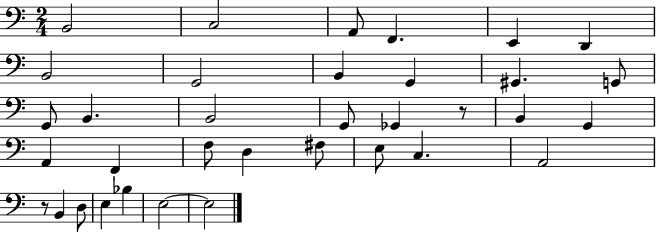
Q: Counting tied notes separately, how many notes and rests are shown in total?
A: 35